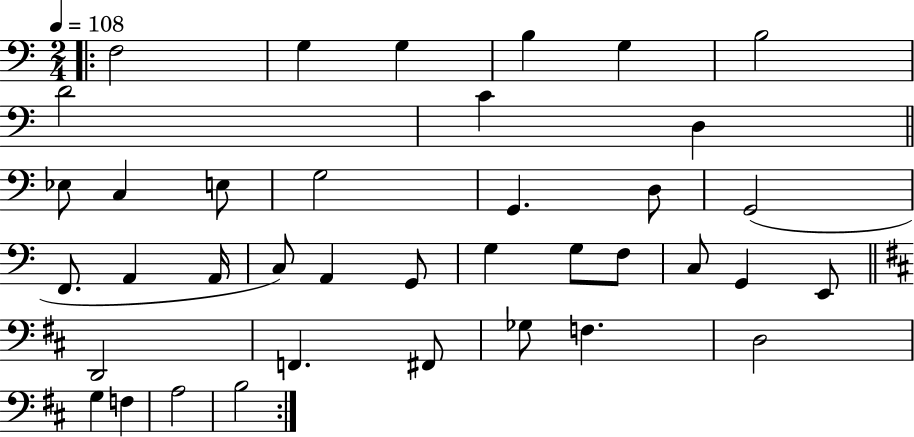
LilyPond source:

{
  \clef bass
  \numericTimeSignature
  \time 2/4
  \key c \major
  \tempo 4 = 108
  \repeat volta 2 { \bar ".|:" f2 | g4 g4 | b4 g4 | b2 | \break d'2 | c'4 d4 | \bar "||" \break \key c \major ees8 c4 e8 | g2 | g,4. d8 | g,2( | \break f,8. a,4 a,16 | c8) a,4 g,8 | g4 g8 f8 | c8 g,4 e,8 | \break \bar "||" \break \key d \major d,2 | f,4. fis,8 | ges8 f4. | d2 | \break g4 f4 | a2 | b2 | }
}